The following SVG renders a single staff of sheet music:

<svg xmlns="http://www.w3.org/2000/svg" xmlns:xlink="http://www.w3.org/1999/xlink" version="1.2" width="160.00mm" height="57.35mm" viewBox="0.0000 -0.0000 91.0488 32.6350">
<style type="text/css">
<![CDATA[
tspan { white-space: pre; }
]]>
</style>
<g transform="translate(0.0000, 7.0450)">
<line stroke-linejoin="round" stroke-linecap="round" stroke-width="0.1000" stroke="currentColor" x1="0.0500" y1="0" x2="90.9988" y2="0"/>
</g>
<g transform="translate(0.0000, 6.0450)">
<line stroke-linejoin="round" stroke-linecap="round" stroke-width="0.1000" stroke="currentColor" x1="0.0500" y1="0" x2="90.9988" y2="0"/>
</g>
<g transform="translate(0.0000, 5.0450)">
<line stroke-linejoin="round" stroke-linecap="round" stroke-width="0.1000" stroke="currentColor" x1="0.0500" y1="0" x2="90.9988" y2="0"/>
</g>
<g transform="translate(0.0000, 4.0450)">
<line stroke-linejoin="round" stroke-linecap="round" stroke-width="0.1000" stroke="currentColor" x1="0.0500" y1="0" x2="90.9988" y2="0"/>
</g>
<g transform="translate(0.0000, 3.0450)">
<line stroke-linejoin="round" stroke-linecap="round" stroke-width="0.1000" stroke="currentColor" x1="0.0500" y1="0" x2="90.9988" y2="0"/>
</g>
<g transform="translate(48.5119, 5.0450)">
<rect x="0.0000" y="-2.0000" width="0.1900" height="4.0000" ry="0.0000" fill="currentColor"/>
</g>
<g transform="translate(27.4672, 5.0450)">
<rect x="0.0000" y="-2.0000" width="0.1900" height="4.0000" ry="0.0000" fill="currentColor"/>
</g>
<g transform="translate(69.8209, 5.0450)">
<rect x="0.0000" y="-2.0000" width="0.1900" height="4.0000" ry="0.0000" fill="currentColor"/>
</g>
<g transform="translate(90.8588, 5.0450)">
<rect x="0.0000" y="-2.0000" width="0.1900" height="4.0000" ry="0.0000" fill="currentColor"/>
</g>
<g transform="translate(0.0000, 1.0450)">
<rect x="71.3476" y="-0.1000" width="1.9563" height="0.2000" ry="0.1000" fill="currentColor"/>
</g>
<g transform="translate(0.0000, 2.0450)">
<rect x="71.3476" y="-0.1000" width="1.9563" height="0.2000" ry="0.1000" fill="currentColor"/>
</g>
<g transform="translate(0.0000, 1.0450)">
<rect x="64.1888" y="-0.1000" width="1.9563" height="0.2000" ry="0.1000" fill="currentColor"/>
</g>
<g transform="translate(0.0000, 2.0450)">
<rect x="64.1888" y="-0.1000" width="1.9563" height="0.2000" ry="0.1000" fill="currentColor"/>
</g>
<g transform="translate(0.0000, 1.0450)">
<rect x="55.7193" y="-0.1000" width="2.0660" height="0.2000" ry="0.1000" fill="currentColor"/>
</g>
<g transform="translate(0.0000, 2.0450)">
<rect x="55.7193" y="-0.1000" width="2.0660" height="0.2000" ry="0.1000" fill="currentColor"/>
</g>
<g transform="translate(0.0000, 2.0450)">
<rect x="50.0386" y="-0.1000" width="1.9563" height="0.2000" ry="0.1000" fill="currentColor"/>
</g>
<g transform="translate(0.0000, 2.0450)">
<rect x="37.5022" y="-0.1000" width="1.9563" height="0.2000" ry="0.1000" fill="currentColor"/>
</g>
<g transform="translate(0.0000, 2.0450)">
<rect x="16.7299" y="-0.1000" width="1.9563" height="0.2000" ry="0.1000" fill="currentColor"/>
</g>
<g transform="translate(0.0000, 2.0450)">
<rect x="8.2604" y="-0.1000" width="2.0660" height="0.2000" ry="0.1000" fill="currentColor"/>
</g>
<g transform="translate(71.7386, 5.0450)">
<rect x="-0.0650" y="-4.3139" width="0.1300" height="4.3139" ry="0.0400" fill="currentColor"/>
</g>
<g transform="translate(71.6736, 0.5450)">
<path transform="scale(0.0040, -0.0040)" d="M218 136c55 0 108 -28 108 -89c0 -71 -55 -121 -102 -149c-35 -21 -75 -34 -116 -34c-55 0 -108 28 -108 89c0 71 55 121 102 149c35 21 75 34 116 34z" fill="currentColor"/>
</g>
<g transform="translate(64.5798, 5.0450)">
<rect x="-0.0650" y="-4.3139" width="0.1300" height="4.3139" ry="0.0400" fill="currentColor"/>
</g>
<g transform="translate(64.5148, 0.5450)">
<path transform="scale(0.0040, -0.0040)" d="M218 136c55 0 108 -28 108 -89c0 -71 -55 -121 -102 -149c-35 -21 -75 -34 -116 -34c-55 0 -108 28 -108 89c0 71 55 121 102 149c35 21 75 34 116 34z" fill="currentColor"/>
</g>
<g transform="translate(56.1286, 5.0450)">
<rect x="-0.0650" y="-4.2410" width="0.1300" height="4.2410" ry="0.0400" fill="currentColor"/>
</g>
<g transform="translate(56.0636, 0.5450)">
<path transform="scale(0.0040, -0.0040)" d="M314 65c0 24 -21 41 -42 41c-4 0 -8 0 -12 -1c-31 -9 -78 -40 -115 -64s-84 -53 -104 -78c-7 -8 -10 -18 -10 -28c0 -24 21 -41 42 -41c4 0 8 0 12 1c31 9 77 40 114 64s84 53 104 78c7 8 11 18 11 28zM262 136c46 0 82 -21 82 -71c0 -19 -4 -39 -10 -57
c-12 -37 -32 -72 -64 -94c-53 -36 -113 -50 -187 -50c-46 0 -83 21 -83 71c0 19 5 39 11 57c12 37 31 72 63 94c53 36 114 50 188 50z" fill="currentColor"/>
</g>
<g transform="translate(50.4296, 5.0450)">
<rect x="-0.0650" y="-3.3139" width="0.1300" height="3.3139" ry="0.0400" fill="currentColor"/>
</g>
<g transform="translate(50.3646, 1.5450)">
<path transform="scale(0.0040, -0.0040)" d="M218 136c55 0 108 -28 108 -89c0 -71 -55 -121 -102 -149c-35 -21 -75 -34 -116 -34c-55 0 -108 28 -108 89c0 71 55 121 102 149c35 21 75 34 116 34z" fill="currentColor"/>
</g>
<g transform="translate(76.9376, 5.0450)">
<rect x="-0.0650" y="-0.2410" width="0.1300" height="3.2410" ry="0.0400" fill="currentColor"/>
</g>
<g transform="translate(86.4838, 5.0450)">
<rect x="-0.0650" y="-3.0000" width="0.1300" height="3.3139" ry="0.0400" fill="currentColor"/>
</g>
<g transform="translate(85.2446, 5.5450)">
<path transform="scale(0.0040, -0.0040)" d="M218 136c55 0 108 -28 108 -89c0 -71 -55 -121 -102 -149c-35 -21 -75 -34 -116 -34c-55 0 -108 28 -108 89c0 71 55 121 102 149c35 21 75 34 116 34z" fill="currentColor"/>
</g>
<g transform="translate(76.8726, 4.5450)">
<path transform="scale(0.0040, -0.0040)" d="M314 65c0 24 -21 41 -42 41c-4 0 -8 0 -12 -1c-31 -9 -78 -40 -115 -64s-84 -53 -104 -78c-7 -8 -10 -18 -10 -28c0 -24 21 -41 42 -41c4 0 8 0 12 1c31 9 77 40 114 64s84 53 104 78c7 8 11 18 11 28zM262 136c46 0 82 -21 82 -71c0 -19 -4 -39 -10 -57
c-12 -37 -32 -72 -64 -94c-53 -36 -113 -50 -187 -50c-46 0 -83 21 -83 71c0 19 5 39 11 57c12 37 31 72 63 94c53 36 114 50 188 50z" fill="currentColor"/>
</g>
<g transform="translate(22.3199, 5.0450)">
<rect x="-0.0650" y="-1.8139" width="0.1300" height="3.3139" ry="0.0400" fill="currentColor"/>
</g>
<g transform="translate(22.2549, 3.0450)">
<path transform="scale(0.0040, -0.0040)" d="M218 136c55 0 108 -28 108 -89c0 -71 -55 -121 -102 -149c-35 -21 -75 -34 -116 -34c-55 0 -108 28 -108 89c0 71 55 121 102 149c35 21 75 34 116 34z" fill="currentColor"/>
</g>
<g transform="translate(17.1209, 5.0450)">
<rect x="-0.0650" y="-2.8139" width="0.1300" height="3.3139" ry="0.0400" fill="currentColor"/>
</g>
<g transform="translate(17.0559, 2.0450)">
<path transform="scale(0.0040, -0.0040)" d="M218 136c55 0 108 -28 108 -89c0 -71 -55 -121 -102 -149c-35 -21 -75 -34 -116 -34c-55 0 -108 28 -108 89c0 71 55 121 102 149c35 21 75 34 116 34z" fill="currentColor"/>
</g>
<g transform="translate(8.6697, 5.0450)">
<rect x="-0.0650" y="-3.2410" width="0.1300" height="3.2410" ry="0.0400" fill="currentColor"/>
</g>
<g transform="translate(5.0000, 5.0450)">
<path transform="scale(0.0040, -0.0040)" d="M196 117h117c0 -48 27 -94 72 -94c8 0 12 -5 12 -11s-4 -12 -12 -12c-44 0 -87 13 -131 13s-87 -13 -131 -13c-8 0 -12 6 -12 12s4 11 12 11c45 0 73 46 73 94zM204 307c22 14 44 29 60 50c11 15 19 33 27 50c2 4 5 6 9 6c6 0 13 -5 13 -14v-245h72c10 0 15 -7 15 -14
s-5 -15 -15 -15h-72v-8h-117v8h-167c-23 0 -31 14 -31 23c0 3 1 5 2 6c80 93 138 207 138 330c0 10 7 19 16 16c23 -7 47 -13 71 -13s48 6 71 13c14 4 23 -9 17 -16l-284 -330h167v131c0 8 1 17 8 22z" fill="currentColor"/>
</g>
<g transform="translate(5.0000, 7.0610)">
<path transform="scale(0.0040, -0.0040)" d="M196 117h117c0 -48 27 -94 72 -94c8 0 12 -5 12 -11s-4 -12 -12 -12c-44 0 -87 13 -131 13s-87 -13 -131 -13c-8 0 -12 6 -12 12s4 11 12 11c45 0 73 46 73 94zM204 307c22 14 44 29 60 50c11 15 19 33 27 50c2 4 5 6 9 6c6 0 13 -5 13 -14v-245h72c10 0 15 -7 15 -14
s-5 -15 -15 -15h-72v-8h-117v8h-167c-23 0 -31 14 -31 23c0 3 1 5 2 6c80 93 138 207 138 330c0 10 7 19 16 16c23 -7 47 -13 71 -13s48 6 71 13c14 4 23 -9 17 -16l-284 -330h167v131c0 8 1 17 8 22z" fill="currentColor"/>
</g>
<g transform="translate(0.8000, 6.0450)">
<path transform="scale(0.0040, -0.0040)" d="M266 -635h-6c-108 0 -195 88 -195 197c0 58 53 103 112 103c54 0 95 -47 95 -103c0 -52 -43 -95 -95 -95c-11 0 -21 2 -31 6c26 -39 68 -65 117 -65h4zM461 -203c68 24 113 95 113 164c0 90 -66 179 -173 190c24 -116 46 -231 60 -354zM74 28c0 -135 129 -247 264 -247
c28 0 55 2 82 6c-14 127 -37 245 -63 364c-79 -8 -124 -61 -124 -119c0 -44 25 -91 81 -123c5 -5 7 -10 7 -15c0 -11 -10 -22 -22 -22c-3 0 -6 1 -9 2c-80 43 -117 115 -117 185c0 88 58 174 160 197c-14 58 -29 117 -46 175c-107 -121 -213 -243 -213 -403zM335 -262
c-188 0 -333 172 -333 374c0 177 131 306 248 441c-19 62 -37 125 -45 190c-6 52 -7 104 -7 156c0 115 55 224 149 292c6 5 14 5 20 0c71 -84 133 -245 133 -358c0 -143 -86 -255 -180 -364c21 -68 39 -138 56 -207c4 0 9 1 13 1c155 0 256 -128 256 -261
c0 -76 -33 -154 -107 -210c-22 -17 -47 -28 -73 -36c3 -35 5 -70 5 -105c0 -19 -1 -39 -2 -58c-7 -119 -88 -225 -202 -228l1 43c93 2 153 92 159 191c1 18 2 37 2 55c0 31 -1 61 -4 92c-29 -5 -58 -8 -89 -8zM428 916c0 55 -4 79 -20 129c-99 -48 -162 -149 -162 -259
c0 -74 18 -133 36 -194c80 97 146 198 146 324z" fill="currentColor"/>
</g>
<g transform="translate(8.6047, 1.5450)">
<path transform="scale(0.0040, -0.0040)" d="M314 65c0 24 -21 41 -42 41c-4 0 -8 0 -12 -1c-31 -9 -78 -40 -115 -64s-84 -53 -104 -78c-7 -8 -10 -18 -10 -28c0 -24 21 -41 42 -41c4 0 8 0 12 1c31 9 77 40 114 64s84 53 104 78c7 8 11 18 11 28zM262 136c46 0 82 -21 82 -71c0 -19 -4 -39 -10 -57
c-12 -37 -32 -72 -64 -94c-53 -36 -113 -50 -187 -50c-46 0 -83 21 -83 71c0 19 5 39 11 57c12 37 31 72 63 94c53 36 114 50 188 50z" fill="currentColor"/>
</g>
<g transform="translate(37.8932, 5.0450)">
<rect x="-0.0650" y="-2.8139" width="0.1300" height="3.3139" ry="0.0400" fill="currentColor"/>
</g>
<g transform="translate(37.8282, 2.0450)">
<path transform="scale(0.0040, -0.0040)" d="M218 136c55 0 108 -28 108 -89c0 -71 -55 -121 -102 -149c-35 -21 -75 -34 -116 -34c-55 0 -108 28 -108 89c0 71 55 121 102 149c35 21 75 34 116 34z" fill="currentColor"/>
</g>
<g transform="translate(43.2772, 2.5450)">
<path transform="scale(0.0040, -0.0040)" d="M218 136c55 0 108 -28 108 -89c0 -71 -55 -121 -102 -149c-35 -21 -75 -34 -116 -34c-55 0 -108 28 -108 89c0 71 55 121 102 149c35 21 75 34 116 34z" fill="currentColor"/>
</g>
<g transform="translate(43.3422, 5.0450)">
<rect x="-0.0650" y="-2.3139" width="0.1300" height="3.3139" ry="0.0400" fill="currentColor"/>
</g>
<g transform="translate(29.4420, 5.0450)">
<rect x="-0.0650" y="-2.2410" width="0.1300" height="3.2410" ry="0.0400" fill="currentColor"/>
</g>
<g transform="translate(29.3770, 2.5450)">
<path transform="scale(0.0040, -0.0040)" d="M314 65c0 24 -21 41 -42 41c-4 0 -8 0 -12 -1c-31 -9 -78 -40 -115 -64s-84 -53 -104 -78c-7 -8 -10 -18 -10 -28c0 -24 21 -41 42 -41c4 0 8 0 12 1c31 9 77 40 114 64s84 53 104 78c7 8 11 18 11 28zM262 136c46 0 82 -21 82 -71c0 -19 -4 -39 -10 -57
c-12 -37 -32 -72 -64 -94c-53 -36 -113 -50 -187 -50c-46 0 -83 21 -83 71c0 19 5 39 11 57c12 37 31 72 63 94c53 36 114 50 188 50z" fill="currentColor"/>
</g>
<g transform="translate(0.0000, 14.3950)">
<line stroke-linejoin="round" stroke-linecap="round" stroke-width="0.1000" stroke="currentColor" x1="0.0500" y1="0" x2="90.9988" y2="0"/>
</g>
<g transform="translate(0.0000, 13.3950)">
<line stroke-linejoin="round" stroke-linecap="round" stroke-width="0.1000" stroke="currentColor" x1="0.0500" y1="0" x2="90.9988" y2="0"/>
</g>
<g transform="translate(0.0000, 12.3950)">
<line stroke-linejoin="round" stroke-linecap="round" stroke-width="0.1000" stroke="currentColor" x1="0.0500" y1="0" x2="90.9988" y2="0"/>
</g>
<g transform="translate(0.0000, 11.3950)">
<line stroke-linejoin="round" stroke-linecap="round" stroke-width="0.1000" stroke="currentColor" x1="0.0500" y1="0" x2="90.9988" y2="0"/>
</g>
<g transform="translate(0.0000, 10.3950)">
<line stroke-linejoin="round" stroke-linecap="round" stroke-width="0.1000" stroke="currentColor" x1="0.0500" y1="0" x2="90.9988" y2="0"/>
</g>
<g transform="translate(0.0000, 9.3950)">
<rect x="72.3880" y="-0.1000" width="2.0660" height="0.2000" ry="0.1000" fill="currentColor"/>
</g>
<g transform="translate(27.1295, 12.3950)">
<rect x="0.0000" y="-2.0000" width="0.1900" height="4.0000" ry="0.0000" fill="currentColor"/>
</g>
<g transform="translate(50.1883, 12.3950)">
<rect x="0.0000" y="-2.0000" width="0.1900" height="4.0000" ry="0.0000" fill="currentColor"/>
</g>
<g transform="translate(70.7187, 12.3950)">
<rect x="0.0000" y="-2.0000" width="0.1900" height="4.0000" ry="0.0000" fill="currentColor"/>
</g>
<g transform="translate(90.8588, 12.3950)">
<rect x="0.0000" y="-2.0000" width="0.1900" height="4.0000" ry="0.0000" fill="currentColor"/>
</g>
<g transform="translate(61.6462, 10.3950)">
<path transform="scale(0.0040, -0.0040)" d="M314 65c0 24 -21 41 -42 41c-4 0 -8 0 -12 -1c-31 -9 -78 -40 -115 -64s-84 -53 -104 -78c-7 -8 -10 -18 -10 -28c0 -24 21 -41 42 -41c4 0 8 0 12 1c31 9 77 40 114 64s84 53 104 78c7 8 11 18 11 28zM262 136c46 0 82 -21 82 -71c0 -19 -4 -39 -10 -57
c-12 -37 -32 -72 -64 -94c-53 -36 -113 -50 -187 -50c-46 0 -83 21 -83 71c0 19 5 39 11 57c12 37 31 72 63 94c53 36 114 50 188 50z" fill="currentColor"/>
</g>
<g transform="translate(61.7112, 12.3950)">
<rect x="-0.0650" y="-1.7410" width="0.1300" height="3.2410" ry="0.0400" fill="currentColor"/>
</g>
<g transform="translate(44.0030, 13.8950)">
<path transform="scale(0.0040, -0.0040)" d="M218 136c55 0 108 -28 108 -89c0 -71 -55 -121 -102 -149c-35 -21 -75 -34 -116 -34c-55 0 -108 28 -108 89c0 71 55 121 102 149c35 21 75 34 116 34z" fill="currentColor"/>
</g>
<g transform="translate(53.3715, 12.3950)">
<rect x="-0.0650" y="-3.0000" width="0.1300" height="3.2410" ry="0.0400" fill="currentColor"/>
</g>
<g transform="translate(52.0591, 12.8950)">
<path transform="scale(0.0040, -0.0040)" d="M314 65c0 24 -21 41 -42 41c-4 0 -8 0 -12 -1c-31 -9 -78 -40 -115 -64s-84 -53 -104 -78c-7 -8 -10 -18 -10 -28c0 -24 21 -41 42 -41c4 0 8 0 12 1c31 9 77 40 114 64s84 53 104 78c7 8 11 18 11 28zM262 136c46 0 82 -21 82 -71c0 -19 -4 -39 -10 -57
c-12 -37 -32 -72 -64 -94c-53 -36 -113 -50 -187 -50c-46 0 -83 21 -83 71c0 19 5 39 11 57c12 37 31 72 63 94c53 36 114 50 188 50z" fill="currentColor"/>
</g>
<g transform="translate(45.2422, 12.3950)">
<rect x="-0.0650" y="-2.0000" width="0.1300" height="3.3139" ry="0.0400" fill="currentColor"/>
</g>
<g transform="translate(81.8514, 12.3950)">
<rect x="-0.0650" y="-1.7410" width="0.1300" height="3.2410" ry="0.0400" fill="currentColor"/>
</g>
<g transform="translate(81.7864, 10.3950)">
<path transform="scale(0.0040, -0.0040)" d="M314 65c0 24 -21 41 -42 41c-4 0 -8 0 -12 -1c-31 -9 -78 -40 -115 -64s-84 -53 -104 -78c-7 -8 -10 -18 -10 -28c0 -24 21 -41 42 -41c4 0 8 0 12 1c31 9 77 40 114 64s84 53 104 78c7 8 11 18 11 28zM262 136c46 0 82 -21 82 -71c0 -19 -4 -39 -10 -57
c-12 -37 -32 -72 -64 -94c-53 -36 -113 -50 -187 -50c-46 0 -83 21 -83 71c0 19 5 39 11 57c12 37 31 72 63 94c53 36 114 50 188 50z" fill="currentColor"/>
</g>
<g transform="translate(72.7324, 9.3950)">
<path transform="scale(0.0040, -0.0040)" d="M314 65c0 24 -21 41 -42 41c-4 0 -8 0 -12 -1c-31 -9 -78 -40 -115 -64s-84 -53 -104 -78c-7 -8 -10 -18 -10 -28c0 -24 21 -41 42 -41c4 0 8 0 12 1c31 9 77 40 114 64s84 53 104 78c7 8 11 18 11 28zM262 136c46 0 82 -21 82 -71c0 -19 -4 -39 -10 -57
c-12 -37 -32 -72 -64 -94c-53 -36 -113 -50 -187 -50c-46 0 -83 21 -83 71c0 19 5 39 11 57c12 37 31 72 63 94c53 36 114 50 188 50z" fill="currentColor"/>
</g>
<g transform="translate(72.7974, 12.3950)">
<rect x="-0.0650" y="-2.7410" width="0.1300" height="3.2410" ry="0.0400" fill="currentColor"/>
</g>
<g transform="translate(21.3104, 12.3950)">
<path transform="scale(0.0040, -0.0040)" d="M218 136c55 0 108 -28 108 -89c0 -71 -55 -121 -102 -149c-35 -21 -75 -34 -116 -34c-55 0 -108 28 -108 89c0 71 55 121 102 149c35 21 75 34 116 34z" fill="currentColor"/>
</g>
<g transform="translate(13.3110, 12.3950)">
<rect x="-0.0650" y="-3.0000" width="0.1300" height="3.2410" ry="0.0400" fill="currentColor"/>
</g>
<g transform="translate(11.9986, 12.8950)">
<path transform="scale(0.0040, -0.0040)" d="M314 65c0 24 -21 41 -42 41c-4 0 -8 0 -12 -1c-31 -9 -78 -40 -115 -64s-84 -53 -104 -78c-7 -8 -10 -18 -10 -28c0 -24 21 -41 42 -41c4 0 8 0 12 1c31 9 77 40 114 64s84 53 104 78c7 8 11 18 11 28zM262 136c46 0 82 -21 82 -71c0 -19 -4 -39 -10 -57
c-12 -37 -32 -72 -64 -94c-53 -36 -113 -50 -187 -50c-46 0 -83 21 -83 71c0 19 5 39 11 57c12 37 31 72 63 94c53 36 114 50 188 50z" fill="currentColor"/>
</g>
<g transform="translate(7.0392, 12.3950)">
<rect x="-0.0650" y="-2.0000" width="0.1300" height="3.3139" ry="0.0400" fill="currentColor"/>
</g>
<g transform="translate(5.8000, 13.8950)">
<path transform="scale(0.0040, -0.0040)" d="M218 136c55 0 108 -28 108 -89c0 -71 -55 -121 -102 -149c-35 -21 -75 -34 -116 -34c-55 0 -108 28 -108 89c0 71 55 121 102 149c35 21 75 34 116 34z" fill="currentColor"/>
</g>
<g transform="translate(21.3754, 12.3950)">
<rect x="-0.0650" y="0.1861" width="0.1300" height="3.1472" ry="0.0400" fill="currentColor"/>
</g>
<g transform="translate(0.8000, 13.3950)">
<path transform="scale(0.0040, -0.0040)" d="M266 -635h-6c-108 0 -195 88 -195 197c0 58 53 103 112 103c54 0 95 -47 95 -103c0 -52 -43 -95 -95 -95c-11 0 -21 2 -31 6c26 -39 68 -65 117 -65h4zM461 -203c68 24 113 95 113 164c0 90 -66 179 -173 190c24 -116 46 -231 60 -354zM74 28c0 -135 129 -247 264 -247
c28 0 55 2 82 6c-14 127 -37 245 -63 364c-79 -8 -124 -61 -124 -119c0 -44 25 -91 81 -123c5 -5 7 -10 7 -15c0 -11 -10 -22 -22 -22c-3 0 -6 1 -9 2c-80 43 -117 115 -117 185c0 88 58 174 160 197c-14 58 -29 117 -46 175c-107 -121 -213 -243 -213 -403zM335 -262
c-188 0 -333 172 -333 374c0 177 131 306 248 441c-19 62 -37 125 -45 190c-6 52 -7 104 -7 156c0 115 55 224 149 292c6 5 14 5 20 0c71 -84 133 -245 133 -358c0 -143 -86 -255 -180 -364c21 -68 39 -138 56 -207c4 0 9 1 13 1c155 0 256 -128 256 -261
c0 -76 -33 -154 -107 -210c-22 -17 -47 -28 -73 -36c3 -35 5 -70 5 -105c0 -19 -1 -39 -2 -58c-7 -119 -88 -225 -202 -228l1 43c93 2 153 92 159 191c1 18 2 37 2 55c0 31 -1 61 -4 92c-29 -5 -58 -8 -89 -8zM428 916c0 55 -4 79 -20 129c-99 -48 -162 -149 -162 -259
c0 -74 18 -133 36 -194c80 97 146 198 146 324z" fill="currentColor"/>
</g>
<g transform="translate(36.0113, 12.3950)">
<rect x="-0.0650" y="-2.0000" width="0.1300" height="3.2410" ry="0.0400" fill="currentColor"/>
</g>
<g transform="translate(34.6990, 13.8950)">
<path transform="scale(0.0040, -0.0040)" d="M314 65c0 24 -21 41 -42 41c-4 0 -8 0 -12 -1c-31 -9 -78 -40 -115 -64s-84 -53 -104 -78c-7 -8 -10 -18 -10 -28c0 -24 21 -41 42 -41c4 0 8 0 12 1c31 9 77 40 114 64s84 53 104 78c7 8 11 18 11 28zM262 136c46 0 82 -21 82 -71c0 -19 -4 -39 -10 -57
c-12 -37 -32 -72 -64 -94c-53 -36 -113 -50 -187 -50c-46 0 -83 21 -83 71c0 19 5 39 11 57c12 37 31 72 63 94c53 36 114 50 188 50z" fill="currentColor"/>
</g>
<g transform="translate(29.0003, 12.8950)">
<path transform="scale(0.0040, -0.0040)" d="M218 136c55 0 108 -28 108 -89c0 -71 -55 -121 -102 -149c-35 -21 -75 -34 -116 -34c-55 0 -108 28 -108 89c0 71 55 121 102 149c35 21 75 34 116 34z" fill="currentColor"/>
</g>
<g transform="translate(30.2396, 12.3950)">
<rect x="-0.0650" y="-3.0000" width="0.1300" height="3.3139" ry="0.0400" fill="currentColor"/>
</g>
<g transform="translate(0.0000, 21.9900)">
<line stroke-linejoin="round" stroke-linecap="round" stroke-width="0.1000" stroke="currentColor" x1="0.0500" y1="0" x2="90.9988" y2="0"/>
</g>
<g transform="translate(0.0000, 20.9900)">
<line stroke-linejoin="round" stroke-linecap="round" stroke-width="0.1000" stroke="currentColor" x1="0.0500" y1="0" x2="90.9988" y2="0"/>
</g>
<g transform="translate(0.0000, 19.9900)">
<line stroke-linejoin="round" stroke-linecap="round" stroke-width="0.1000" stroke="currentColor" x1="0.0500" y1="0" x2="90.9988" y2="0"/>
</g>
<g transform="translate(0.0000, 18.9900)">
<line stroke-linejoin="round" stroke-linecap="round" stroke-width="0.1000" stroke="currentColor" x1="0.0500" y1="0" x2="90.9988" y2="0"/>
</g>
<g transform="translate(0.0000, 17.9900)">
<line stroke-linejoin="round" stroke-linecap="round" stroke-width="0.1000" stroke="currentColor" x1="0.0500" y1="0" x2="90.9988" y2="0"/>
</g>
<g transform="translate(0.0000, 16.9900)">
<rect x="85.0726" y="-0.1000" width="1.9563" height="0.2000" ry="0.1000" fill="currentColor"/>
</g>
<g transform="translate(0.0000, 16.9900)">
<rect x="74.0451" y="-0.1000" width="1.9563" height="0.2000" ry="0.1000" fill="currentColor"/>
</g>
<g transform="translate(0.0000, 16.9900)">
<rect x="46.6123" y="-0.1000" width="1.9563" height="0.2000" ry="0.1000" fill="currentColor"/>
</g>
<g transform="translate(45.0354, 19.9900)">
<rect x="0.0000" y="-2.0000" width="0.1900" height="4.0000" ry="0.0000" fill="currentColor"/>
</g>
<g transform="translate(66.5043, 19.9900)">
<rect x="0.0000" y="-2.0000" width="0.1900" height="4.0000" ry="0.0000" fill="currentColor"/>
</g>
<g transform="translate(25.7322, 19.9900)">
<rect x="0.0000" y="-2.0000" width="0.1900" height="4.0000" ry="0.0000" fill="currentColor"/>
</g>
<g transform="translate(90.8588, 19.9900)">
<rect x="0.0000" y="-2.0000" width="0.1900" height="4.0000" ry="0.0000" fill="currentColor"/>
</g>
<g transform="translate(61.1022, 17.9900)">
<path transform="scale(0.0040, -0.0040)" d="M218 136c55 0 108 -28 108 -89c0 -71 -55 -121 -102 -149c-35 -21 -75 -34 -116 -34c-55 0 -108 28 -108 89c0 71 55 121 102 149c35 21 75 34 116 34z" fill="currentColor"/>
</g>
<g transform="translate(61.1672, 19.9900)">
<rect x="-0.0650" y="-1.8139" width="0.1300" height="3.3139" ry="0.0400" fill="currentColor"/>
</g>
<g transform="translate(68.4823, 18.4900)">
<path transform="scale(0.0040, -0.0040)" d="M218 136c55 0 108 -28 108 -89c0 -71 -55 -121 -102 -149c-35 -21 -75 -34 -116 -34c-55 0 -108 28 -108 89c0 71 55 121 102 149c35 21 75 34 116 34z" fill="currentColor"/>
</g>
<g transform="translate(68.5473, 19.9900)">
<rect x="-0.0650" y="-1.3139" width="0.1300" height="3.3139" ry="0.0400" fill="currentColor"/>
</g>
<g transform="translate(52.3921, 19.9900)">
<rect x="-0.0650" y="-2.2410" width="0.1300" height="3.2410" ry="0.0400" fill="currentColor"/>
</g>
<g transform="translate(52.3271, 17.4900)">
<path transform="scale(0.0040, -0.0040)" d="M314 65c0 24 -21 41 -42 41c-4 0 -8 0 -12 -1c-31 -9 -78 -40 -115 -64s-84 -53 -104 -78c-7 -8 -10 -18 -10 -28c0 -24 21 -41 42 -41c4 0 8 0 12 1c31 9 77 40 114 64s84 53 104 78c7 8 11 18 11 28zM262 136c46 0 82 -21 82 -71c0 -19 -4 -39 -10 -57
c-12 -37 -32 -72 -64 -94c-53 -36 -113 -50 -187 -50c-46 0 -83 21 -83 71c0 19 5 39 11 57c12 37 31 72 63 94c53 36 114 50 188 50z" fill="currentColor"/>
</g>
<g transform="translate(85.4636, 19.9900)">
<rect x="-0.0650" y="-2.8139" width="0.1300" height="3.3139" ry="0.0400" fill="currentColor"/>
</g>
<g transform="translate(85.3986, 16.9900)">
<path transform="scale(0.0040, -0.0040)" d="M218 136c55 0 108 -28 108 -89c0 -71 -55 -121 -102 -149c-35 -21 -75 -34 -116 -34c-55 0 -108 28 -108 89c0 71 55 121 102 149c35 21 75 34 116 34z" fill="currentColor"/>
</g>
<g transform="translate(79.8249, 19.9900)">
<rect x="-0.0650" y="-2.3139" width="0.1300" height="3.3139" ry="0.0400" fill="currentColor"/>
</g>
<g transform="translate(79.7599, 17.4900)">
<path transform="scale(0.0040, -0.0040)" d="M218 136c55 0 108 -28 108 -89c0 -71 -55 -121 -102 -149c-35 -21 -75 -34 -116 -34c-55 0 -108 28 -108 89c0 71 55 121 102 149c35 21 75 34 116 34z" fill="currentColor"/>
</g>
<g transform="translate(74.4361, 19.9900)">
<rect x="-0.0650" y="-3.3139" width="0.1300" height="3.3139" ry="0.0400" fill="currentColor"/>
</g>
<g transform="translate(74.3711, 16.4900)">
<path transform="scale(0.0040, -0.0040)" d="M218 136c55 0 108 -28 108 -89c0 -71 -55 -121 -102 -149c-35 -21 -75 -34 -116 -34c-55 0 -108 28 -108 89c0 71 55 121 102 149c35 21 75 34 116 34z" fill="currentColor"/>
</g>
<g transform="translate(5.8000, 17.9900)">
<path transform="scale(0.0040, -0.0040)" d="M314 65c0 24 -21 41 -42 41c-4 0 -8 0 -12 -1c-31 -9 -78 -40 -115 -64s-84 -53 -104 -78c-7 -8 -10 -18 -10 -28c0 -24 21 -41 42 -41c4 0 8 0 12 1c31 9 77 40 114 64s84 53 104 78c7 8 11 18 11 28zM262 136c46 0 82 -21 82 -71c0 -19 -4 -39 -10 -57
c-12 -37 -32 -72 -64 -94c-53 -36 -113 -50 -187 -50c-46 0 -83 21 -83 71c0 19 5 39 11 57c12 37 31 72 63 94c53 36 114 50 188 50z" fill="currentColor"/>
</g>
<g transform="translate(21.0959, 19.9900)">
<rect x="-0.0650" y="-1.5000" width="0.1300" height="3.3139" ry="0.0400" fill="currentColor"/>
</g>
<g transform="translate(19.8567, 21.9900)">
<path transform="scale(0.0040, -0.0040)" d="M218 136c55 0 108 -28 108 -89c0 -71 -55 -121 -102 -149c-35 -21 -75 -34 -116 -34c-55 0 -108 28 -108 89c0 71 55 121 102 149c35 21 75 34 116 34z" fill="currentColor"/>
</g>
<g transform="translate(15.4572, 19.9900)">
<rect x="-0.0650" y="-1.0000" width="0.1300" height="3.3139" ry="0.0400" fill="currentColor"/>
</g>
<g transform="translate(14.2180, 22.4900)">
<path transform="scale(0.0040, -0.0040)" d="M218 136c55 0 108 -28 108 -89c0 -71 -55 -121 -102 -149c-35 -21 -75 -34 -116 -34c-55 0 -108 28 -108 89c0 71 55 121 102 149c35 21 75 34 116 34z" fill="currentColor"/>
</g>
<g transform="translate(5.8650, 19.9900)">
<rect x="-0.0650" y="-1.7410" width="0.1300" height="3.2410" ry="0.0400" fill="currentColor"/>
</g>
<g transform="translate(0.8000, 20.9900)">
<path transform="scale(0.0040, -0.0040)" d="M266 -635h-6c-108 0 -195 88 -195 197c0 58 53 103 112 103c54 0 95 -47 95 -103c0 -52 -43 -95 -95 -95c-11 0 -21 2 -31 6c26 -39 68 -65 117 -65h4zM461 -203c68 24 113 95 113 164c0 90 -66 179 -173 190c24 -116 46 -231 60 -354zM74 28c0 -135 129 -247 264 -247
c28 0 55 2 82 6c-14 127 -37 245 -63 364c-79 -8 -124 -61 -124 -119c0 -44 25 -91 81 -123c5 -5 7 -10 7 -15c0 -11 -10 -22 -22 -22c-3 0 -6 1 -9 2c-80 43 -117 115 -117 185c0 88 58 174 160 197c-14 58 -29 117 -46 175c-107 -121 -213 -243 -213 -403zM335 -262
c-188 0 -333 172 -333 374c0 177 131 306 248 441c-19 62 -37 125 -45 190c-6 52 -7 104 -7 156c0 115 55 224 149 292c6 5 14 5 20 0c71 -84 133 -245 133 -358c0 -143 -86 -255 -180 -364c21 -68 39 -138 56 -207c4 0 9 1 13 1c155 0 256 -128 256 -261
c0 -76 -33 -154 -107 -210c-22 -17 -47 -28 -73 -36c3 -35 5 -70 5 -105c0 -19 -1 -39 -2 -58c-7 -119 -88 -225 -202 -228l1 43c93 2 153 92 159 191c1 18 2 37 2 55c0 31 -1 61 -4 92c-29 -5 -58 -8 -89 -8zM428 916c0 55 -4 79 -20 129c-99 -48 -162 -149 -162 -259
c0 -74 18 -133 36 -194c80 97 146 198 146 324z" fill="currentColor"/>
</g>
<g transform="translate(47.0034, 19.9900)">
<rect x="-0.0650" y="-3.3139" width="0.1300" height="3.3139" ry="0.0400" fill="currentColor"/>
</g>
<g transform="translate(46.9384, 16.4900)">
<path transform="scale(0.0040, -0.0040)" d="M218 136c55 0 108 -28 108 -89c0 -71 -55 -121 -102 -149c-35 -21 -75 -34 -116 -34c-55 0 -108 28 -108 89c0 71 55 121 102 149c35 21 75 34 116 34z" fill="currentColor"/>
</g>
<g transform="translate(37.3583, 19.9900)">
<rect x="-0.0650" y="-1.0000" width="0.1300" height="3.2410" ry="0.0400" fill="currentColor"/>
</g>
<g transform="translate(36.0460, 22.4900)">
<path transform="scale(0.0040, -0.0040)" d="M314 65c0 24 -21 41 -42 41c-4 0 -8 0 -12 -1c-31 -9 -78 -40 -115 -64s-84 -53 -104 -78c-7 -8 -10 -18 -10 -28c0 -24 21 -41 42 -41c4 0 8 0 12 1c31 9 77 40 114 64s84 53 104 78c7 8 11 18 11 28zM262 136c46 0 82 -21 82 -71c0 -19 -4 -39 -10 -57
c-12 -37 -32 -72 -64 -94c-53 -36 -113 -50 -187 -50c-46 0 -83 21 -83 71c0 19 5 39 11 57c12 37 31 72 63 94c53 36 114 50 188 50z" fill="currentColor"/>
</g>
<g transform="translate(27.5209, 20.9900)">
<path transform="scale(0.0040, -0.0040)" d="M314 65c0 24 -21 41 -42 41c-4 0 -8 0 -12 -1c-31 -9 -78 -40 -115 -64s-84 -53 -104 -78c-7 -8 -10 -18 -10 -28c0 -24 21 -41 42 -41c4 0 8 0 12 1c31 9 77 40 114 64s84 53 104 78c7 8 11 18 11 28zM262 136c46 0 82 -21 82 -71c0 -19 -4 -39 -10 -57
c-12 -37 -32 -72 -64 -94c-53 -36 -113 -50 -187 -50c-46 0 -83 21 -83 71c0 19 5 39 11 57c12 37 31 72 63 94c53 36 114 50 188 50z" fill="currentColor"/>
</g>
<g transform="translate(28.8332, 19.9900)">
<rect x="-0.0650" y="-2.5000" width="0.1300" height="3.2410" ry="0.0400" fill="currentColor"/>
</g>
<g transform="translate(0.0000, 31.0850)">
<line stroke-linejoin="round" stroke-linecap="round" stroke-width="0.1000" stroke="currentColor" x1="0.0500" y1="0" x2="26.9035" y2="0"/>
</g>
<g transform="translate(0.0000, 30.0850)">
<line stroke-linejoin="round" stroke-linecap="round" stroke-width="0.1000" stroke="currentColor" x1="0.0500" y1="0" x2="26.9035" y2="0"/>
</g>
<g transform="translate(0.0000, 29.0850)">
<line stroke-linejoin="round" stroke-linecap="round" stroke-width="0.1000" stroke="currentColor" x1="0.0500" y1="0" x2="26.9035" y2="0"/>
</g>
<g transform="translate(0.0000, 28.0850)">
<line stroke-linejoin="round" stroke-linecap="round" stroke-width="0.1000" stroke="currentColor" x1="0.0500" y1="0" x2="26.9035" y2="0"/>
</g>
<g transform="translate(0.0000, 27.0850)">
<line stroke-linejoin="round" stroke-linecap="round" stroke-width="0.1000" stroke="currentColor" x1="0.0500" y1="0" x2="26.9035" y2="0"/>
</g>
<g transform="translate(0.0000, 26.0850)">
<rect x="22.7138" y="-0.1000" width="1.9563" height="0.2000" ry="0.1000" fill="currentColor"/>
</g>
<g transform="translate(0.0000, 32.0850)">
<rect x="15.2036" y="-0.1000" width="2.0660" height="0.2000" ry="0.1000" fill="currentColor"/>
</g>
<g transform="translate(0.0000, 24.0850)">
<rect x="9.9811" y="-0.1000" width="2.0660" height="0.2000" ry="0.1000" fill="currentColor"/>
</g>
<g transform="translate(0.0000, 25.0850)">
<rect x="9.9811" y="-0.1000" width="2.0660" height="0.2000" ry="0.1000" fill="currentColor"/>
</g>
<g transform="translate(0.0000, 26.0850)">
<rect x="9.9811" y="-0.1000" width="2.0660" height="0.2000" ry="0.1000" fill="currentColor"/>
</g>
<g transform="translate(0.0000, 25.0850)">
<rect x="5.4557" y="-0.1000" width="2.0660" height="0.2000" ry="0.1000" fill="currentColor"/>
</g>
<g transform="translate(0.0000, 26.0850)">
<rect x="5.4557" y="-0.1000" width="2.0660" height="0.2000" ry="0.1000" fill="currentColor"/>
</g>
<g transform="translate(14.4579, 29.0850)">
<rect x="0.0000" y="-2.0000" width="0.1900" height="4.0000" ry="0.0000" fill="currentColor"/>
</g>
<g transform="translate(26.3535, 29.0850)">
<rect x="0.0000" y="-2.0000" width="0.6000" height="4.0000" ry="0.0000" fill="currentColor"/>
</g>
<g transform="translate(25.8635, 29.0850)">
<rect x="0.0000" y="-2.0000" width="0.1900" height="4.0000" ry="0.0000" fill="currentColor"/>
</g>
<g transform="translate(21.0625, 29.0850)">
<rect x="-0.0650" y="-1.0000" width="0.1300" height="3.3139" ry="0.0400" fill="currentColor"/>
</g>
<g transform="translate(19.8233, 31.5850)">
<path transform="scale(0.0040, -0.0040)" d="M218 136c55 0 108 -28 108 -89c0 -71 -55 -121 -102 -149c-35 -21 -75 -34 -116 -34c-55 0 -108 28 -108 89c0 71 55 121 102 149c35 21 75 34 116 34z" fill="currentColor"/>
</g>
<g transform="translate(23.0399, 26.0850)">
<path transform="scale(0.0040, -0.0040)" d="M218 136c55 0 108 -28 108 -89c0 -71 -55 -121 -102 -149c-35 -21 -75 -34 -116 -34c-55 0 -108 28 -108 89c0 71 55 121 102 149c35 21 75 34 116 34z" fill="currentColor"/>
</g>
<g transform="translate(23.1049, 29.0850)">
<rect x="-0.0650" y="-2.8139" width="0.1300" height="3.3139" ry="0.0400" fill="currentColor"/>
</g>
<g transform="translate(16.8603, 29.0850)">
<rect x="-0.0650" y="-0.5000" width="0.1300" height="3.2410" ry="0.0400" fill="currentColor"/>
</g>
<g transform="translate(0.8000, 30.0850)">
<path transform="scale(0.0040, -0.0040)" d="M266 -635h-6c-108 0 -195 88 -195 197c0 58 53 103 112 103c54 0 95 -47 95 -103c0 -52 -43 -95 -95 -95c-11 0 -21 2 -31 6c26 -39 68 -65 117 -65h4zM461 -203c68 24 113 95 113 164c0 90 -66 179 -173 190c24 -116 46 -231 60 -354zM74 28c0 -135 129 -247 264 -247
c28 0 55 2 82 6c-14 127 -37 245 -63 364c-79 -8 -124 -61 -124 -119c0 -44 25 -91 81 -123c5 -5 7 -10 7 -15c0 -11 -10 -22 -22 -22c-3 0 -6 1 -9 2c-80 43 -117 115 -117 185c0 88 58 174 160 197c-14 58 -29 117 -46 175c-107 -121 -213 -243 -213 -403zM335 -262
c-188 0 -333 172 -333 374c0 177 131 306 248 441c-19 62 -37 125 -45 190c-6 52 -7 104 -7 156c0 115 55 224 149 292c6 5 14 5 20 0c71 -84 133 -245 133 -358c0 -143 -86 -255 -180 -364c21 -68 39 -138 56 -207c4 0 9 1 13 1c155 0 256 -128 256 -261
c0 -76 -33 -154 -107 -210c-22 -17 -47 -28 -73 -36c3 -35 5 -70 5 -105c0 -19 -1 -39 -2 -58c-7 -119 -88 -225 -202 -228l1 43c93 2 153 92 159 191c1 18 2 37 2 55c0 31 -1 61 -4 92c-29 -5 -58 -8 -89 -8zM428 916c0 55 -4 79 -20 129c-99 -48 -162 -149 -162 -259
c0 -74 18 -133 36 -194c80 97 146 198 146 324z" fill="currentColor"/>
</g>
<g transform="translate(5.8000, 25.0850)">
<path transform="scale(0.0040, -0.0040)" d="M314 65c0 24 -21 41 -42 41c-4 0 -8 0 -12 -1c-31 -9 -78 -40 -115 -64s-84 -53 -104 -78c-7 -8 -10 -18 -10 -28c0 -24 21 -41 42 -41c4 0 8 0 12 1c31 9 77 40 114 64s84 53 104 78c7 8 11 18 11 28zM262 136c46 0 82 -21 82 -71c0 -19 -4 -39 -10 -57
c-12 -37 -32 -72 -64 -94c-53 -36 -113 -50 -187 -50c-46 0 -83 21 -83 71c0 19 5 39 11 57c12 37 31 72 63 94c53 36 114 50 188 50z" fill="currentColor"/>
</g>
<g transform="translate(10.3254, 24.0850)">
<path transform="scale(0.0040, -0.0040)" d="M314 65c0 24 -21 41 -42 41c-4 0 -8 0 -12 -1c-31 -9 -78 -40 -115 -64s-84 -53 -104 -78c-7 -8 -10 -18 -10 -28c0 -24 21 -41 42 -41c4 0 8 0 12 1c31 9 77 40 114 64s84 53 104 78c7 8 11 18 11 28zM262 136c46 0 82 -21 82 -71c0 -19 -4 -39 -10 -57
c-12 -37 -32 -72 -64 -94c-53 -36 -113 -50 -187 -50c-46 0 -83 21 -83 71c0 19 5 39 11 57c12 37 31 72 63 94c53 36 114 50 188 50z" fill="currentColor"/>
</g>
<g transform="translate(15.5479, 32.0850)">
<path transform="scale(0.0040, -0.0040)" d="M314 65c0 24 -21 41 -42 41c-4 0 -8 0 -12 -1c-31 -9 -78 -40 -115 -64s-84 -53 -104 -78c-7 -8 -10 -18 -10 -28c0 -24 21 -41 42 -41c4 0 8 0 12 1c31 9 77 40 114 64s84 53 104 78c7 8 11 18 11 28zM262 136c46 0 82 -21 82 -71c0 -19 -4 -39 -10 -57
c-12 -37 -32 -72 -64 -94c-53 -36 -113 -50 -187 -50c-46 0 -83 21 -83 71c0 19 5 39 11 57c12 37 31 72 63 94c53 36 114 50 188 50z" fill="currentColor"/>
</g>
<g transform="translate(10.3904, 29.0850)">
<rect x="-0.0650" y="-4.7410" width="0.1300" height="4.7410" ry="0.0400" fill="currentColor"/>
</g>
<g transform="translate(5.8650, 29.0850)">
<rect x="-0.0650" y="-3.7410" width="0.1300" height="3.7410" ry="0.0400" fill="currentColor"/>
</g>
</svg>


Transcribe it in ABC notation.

X:1
T:
M:4/4
L:1/8
K:C
b4 a2 f2 | g4 a2 g2 | b2 d'4 d'2 | d'2 c4 A2 |
F2 A4 B2 | A2 F4 F2 | A4 f4 | a4 f4 |
f4 D2 E2 | G4 D4 | b2 g4 f2 | e2 b2 g2 a2 |
c'4 e'4 | C4 D2 a2 |]